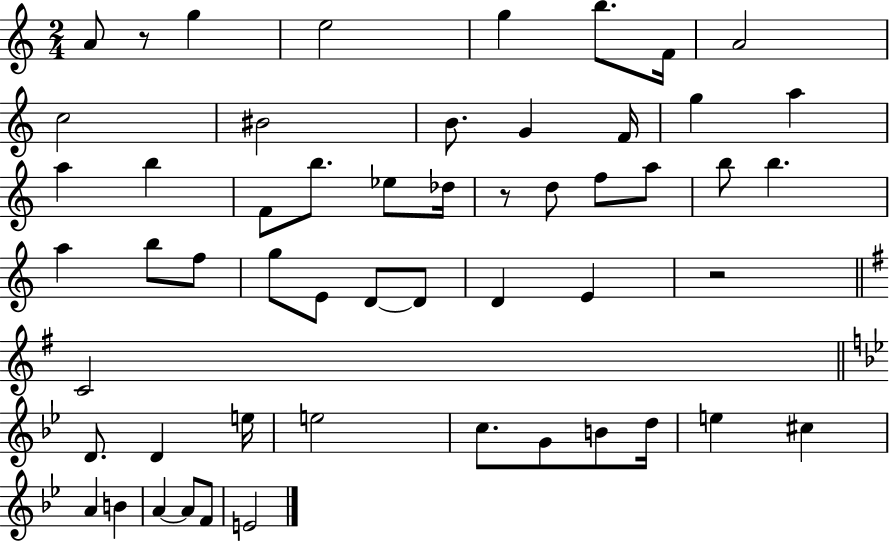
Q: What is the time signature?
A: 2/4